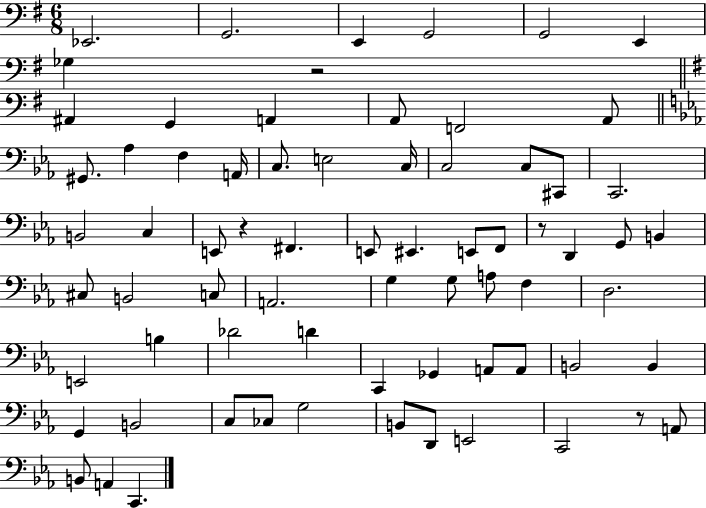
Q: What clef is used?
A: bass